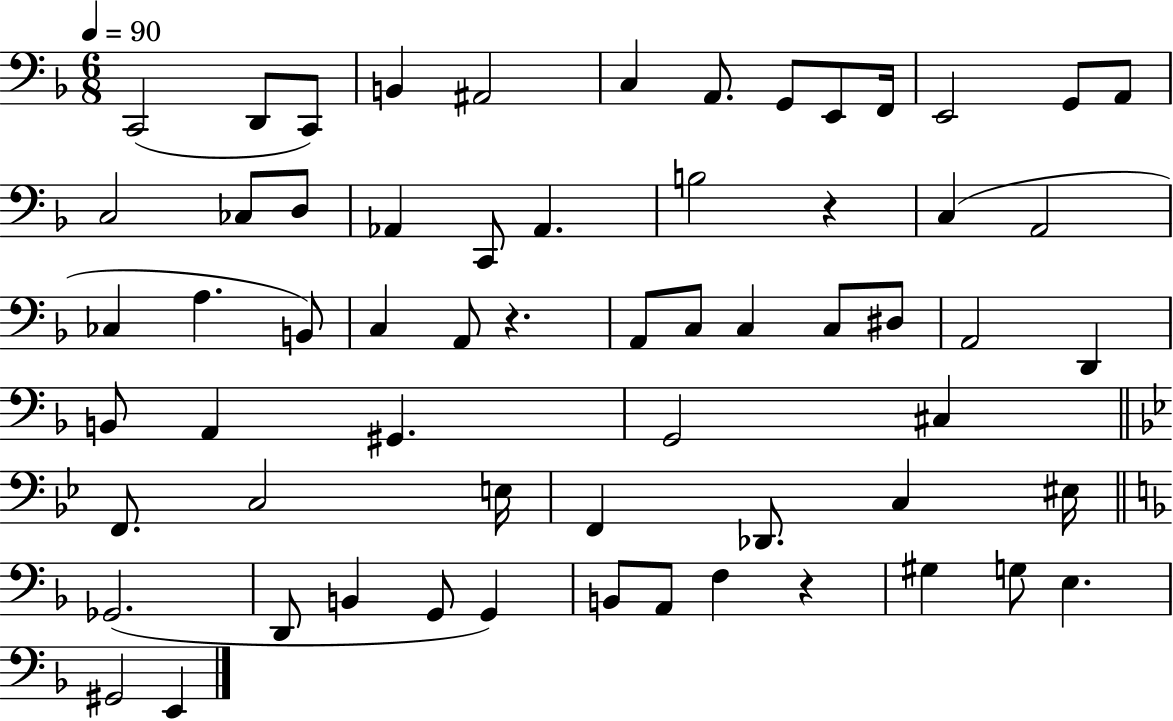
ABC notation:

X:1
T:
M:6/8
L:1/8
Q:1/4=90
K:F clef=bass
(C,,4 D,, C,,) | =B,,2 ^A,,4 | C,2 A,,3/2 G,, E,, F,,/2 | E,,4 G,, A,, |
C,4 _C, D, | _A,,2 C,, _A,,3 | =B,4 z2 | (C,2 A,,4 |
_C,2 A,3 =B,,) | C,2 A,, z3 | A,, C, C,2 C, ^D, | A,,4 D,,2 |
=B,, A,,2 ^G,,3 | G,,4 ^C,2 ||
K:Gm clef=bass
F,,3/2 C,4 =E,/2 | F,,2 _D,,3/2 C,2 ^E,/2 ||
K:F clef=bass
(_G,,6 | D,, =B,,2 G,, G,,2) | =B,, A,, F,2 z2 | ^G,2 =G, E,3 |
^G,,4 E,,2 |]